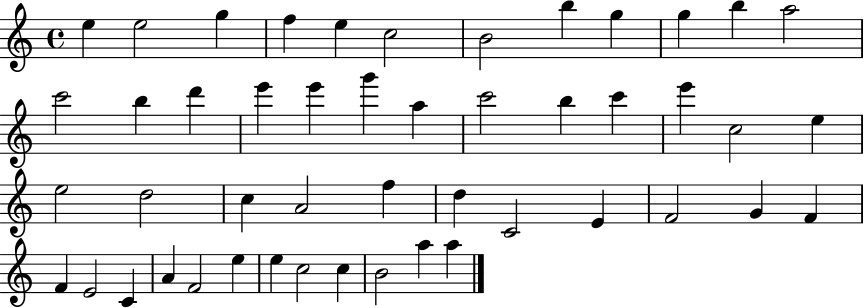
E5/q E5/h G5/q F5/q E5/q C5/h B4/h B5/q G5/q G5/q B5/q A5/h C6/h B5/q D6/q E6/q E6/q G6/q A5/q C6/h B5/q C6/q E6/q C5/h E5/q E5/h D5/h C5/q A4/h F5/q D5/q C4/h E4/q F4/h G4/q F4/q F4/q E4/h C4/q A4/q F4/h E5/q E5/q C5/h C5/q B4/h A5/q A5/q